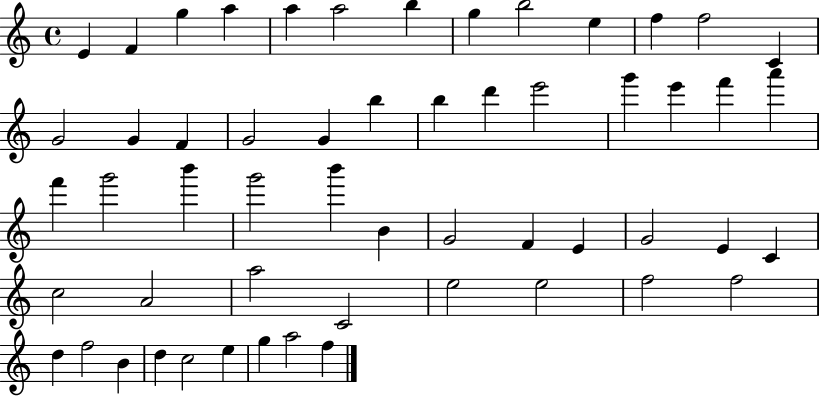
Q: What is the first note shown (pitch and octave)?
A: E4